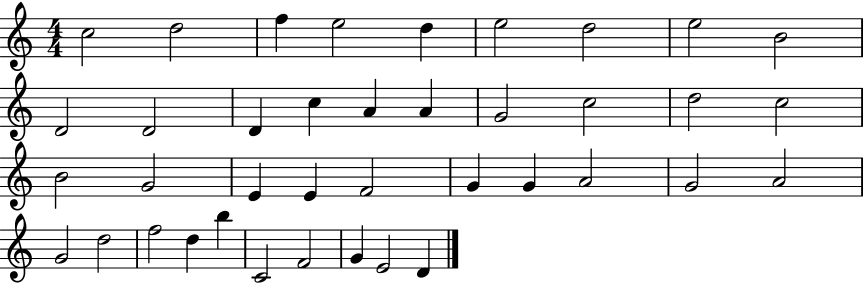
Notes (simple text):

C5/h D5/h F5/q E5/h D5/q E5/h D5/h E5/h B4/h D4/h D4/h D4/q C5/q A4/q A4/q G4/h C5/h D5/h C5/h B4/h G4/h E4/q E4/q F4/h G4/q G4/q A4/h G4/h A4/h G4/h D5/h F5/h D5/q B5/q C4/h F4/h G4/q E4/h D4/q